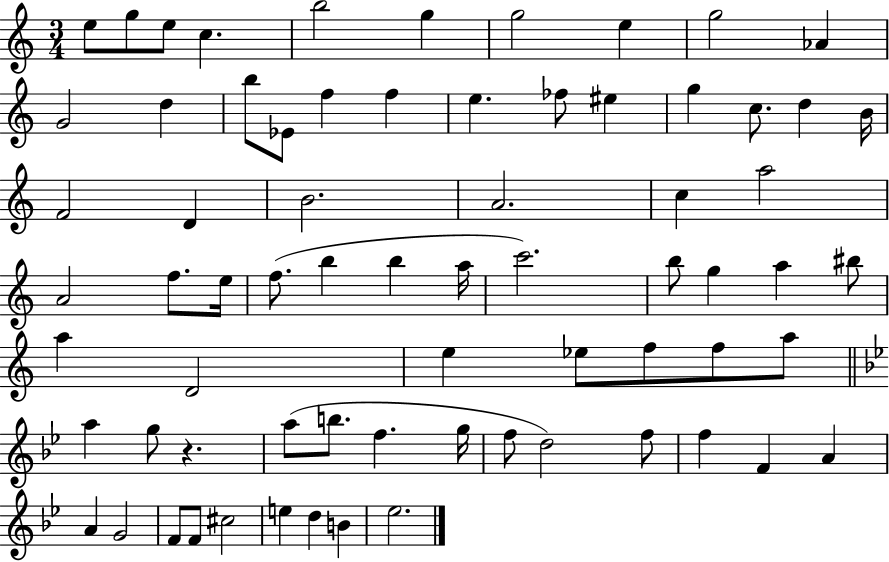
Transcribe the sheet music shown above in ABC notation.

X:1
T:
M:3/4
L:1/8
K:C
e g e c3 | b4 g2 | g4 e2 | g4 _A2 |
G4 d2 | b _E f2 f2 | e3 _f ^e2 | g2 c3/2 d2 B/2 |
F4 D2 | B6 | A6 | c2 a4 |
A4 f3/2 e/2 | (f3/2 b2 b2 a/2 | c'6) | b g2 a2 ^b |
a2 D4 | e2 _e f f a ||
K:Gm
a2 g z3 | (a =b3/2 f3 g/2 | f d4) f | f2 F2 A2 |
A2 G4 | F F ^c4 | =e2 d2 =B2 | e6 |]